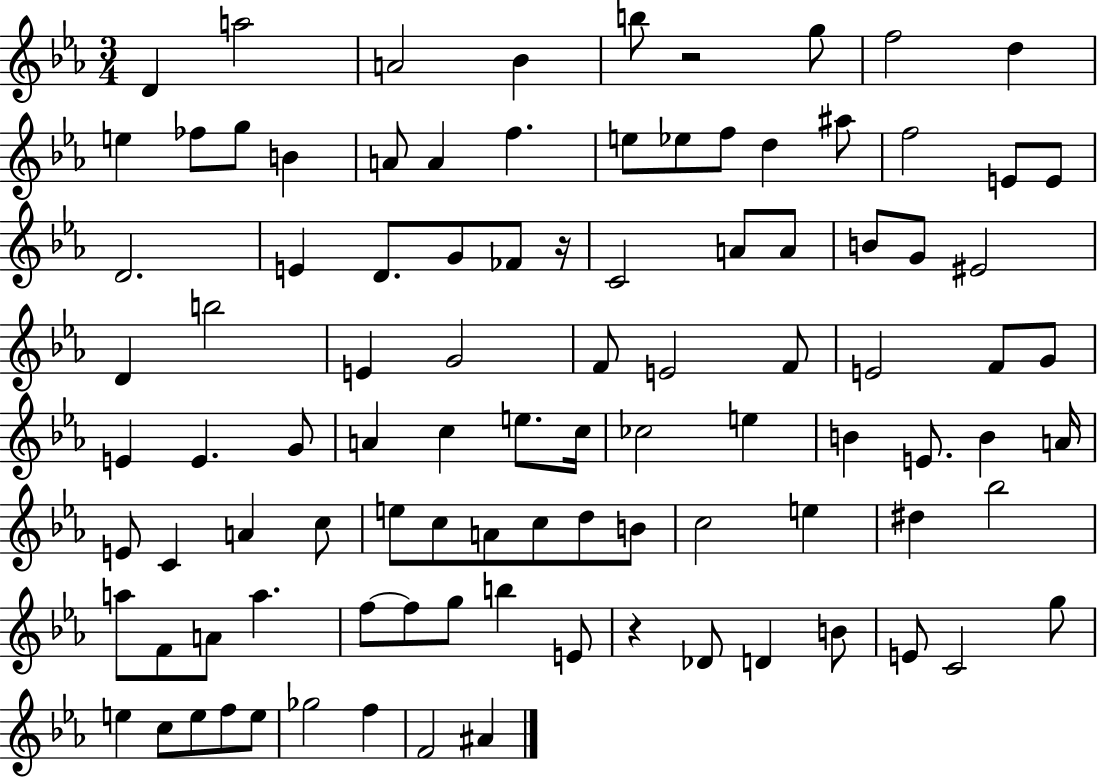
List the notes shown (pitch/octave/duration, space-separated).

D4/q A5/h A4/h Bb4/q B5/e R/h G5/e F5/h D5/q E5/q Fb5/e G5/e B4/q A4/e A4/q F5/q. E5/e Eb5/e F5/e D5/q A#5/e F5/h E4/e E4/e D4/h. E4/q D4/e. G4/e Fb4/e R/s C4/h A4/e A4/e B4/e G4/e E#4/h D4/q B5/h E4/q G4/h F4/e E4/h F4/e E4/h F4/e G4/e E4/q E4/q. G4/e A4/q C5/q E5/e. C5/s Cb5/h E5/q B4/q E4/e. B4/q A4/s E4/e C4/q A4/q C5/e E5/e C5/e A4/e C5/e D5/e B4/e C5/h E5/q D#5/q Bb5/h A5/e F4/e A4/e A5/q. F5/e F5/e G5/e B5/q E4/e R/q Db4/e D4/q B4/e E4/e C4/h G5/e E5/q C5/e E5/e F5/e E5/e Gb5/h F5/q F4/h A#4/q